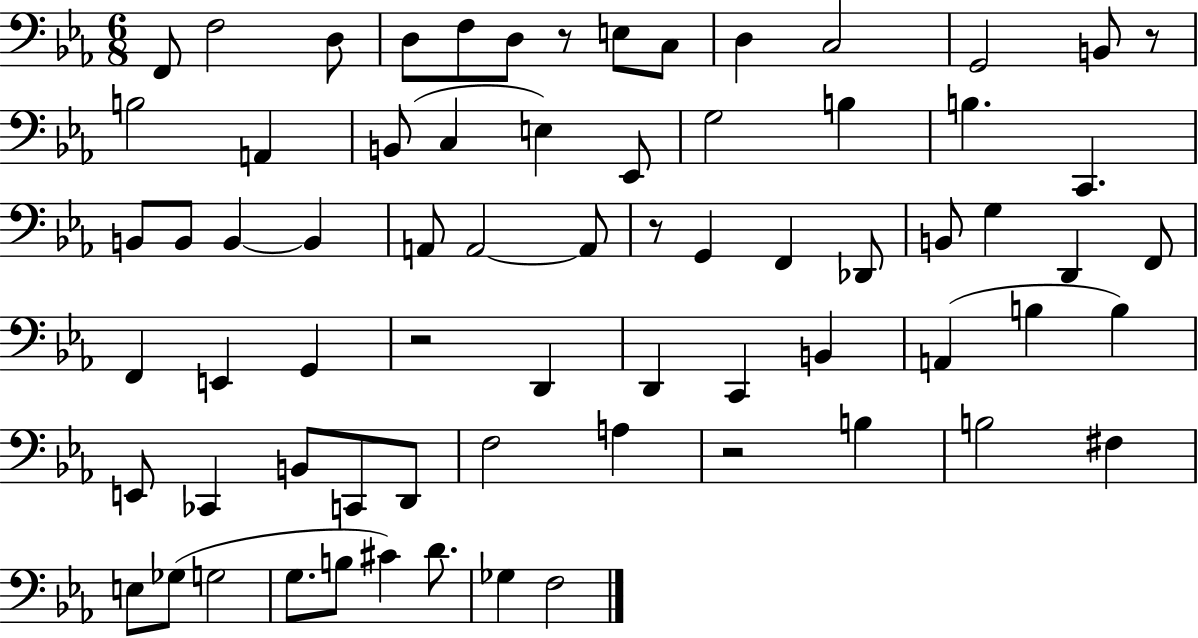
{
  \clef bass
  \numericTimeSignature
  \time 6/8
  \key ees \major
  f,8 f2 d8 | d8 f8 d8 r8 e8 c8 | d4 c2 | g,2 b,8 r8 | \break b2 a,4 | b,8( c4 e4) ees,8 | g2 b4 | b4. c,4. | \break b,8 b,8 b,4~ b,4 | a,8 a,2~ a,8 | r8 g,4 f,4 des,8 | b,8 g4 d,4 f,8 | \break f,4 e,4 g,4 | r2 d,4 | d,4 c,4 b,4 | a,4( b4 b4) | \break e,8 ces,4 b,8 c,8 d,8 | f2 a4 | r2 b4 | b2 fis4 | \break e8 ges8( g2 | g8. b8 cis'4) d'8. | ges4 f2 | \bar "|."
}